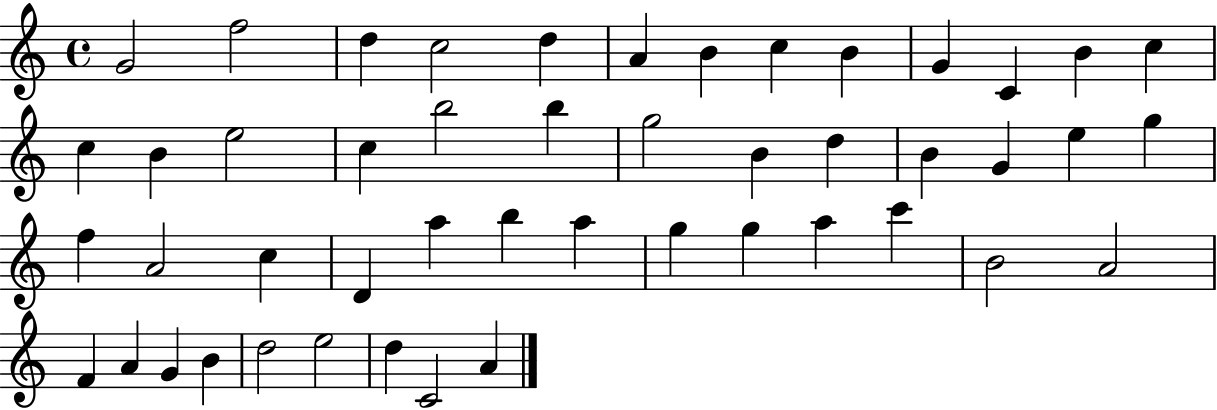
X:1
T:
M:C
L:1/8
K:C
G4 f4 | d2 c4 d2 | A2 B2 c2 B2 | G2 C2 B2 c2 |
c2 B2 e4 | c2 b4 b2 | g4 B2 d2 | B2 G2 e2 g2 |
f2 A4 c2 | D2 a2 b2 a2 | g2 g2 a2 c'2 | B4 A4 |
F2 A2 G2 B2 | d4 e4 | d2 C4 A2 |]